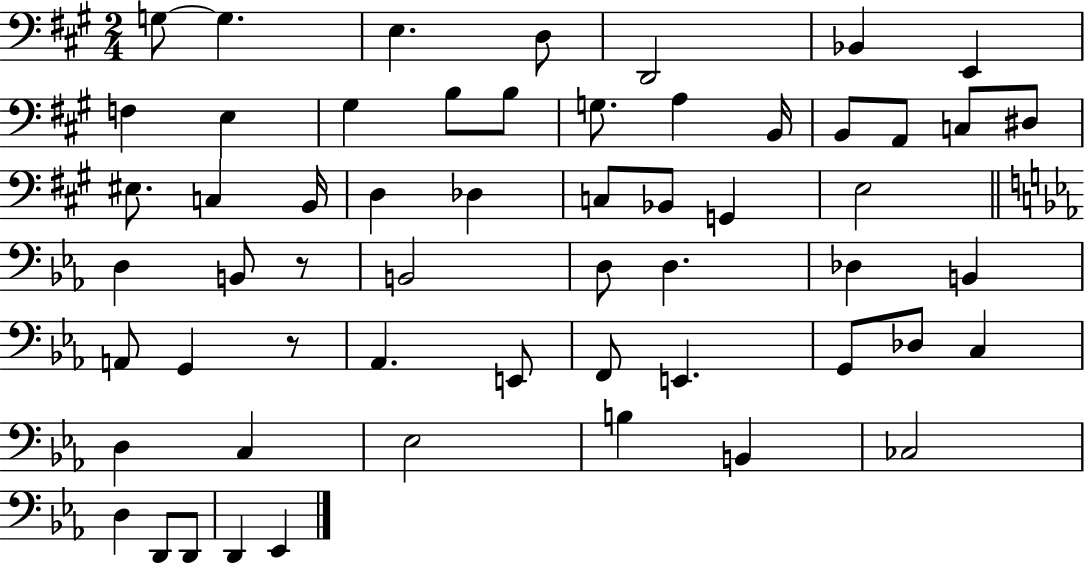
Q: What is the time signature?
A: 2/4